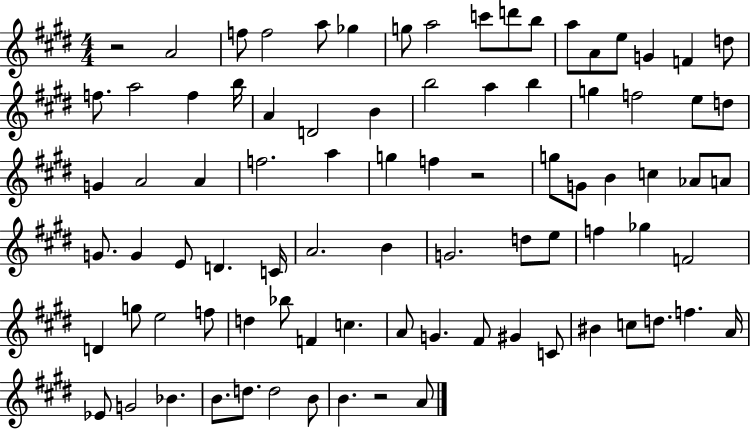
R/h A4/h F5/e F5/h A5/e Gb5/q G5/e A5/h C6/e D6/e B5/e A5/e A4/e E5/e G4/q F4/q D5/e F5/e. A5/h F5/q B5/s A4/q D4/h B4/q B5/h A5/q B5/q G5/q F5/h E5/e D5/e G4/q A4/h A4/q F5/h. A5/q G5/q F5/q R/h G5/e G4/e B4/q C5/q Ab4/e A4/e G4/e. G4/q E4/e D4/q. C4/s A4/h. B4/q G4/h. D5/e E5/e F5/q Gb5/q F4/h D4/q G5/e E5/h F5/e D5/q Bb5/e F4/q C5/q. A4/e G4/q. F#4/e G#4/q C4/e B#4/q C5/e D5/e. F5/q. A4/s Eb4/e G4/h Bb4/q. B4/e. D5/e. D5/h B4/e B4/q. R/h A4/e